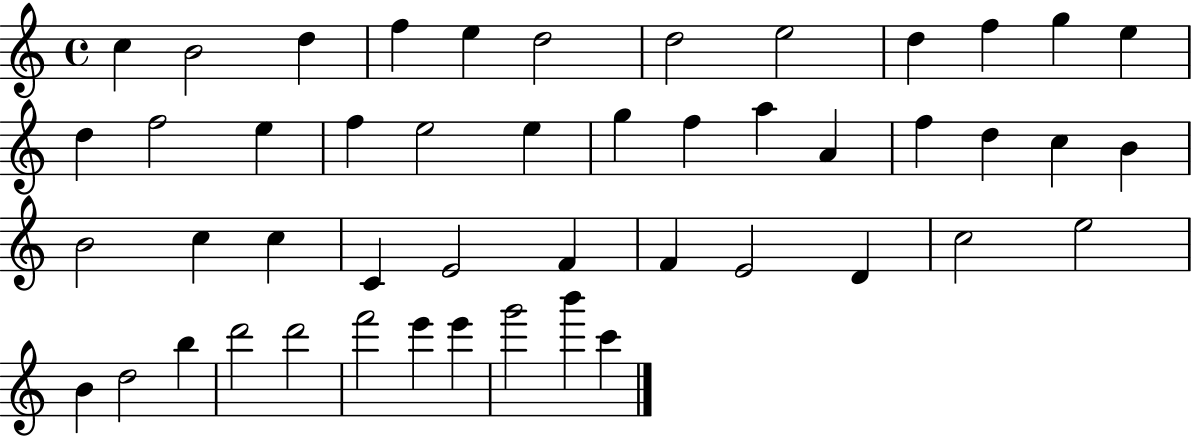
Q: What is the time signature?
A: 4/4